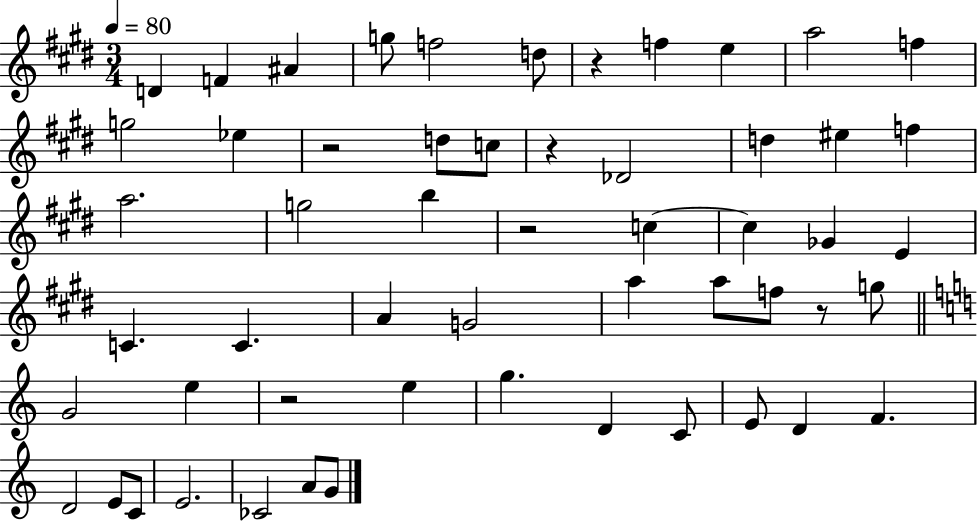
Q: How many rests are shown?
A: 6